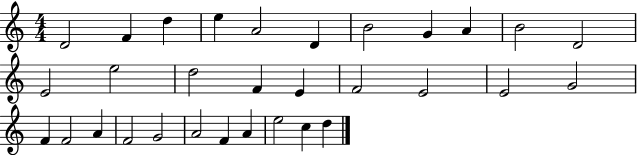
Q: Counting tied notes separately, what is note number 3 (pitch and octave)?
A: D5